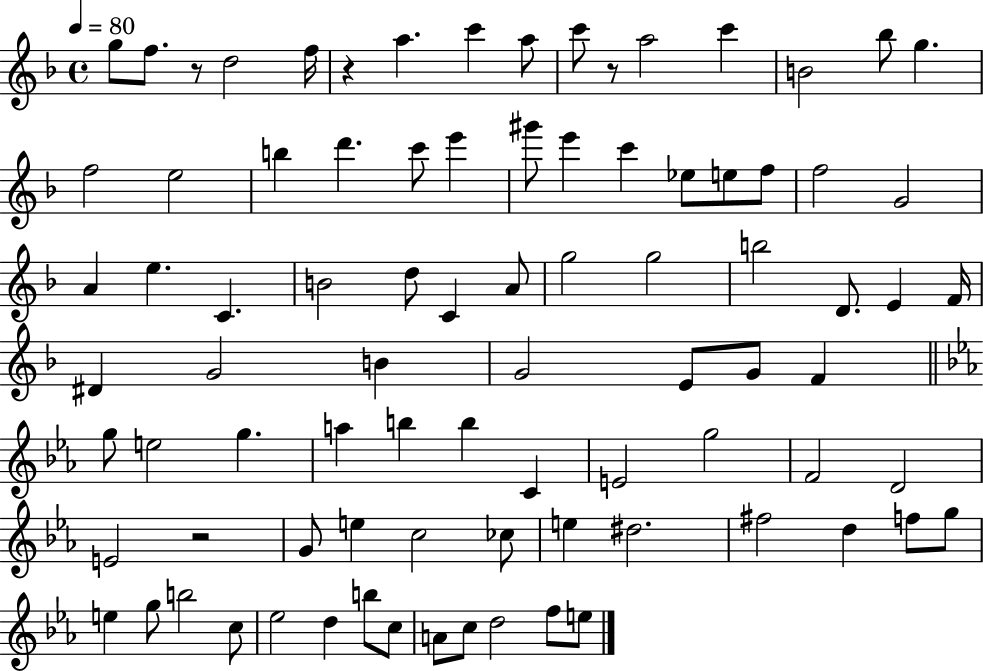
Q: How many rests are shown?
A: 4